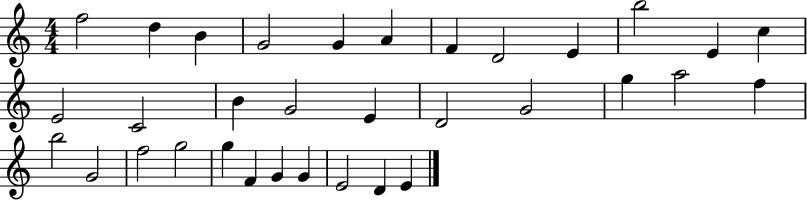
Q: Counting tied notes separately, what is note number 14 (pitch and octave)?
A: C4